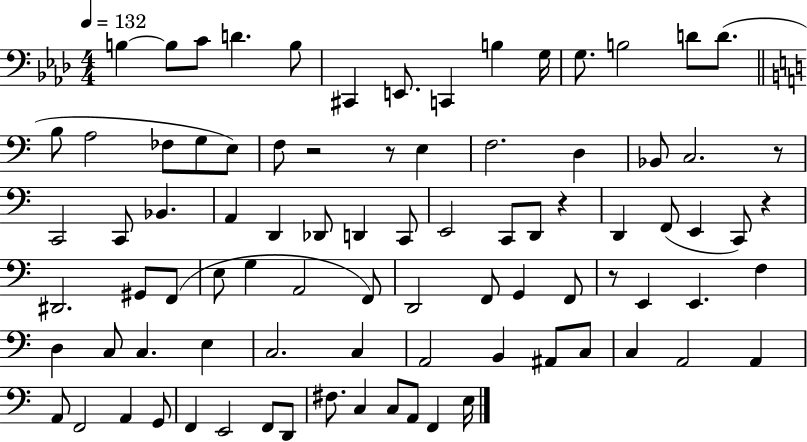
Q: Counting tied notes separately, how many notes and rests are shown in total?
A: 87